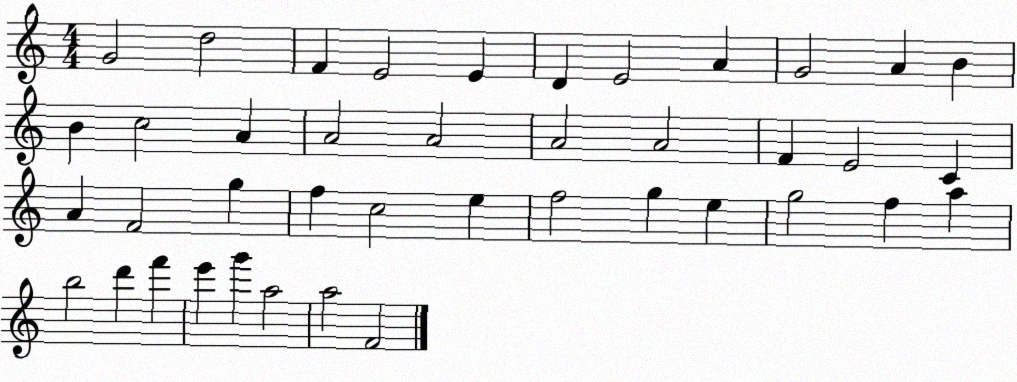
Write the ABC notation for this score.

X:1
T:
M:4/4
L:1/8
K:C
G4 d4 | F2 E4 E2 | D2 E4 A2 | G4 A2 B2 |
B2 c4 A2 | A4 A4 | A4 A4 | F2 E4 C2 |
A2 F4 g2 | f2 c4 e2 | f4 g2 e2 | g4 f2 a2 |
b4 d'2 f'2 | e'2 g'2 a4 | a4 F4 |]